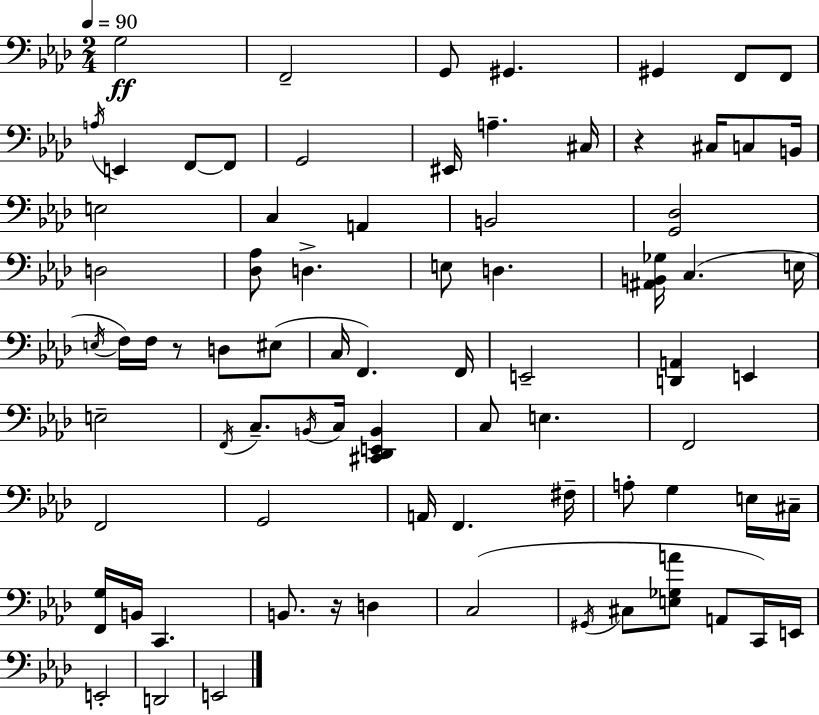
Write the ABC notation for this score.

X:1
T:
M:2/4
L:1/8
Q:1/4=90
K:Fm clef=bass
!ff!G,4 | !tenuto!F,,4 | G,, ^G,,3 | ^G,,2 F,, F,, |
{/=A,/2} =E,,2 F,,- F,, | G,,4 | ^E,,/2 !tenuto!=A,3 ^C,/2 | z2 ^C,/2 =C, =B,,/2 |
=E,4 | C,2 =A,,2 | =B,,4 | [G,,D,]4 |
=D,4 | [D,A,] !accent!=D,3 | =E, =D,3 | [^A,,=B,,_G,]/2 (C,3 =E,/2 |
{/=E,/2} F,/2) F,/2 z =D, (^E, | C,/2 F,,3) F,,/2 | !tenuto!=E,,4 | [=D,,=A,,]2 =E,,2 |
!tenuto!=E,4 | {/F,,/2} !tenuto!C,3/2 {/=B,,/2} C,/2 [^C,,D,,=E,,=B,,]2 | C, =E,3 | F,,4 |
F,,4 | G,,4 | =A,,/2 F,,3 !tenuto!^F,/2 | .=A, G,2 =E,/2 !tenuto!^C,/2 |
[F,,G,]/2 =B,,/2 C,,3 | =B,,3/2 z/2 =D,2 | (C,4 | {/^G,,/2} ^C, [=E,_G,=A] =A,, =C,,/2) =E,,/2 |
.=E,,4 | =D,,4 | =E,,4 |]